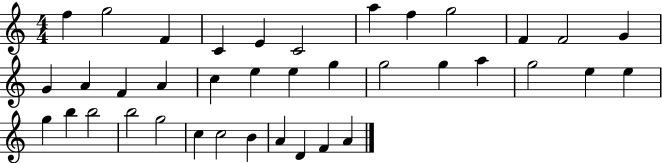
F5/q G5/h F4/q C4/q E4/q C4/h A5/q F5/q G5/h F4/q F4/h G4/q G4/q A4/q F4/q A4/q C5/q E5/q E5/q G5/q G5/h G5/q A5/q G5/h E5/q E5/q G5/q B5/q B5/h B5/h G5/h C5/q C5/h B4/q A4/q D4/q F4/q A4/q